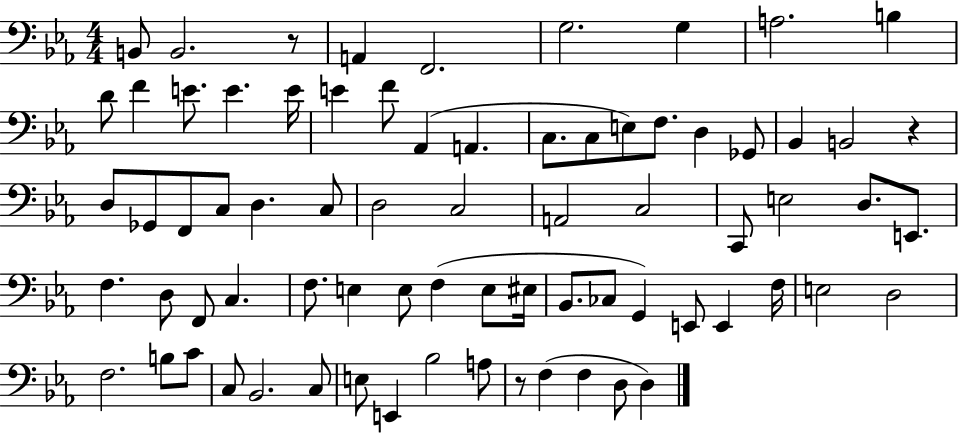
X:1
T:
M:4/4
L:1/8
K:Eb clef=bass
=B,, =B,,6 z | =A,,2 F,,6 | G,6 G,2 | =A,6 =B,2 |
D F2 =E3/2 =E3 =E/2 | =E2 F (A,,2 =A,,3 | C,3/2 C, =E,) F,3/2 D,2 _G,, | B,,2 =B,,4 z2 |
D, _G,, F,, C, D,3 C, | D,4 C,4 | =A,,4 C,4 | C,, =E,4 D,3/2 =E,,3/2 |
F,3 D, F,, C,3 | F,3/2 =E,2 =E, (F,2 =E, ^E,/2 | B,,3/2 _C, G,,2) =E,, =E,,2 F,/2 | =E,4 D,4 |
F,6 =B, C | C, B,,6 C, | =E, =E,,2 B,4 =A, | z (F,2 F,2 D, D,2) |]